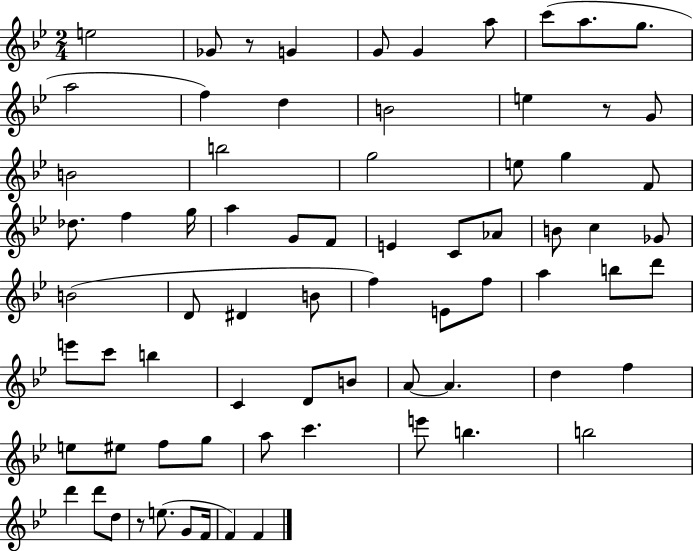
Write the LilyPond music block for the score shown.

{
  \clef treble
  \numericTimeSignature
  \time 2/4
  \key bes \major
  e''2 | ges'8 r8 g'4 | g'8 g'4 a''8 | c'''8( a''8. g''8. | \break a''2 | f''4) d''4 | b'2 | e''4 r8 g'8 | \break b'2 | b''2 | g''2 | e''8 g''4 f'8 | \break des''8. f''4 g''16 | a''4 g'8 f'8 | e'4 c'8 aes'8 | b'8 c''4 ges'8 | \break b'2( | d'8 dis'4 b'8 | f''4) e'8 f''8 | a''4 b''8 d'''8 | \break e'''8 c'''8 b''4 | c'4 d'8 b'8 | a'8~ a'4. | d''4 f''4 | \break e''8 eis''8 f''8 g''8 | a''8 c'''4. | e'''8 b''4. | b''2 | \break d'''4 d'''8 d''8 | r8 e''8.( g'8 f'16 | f'4) f'4 | \bar "|."
}